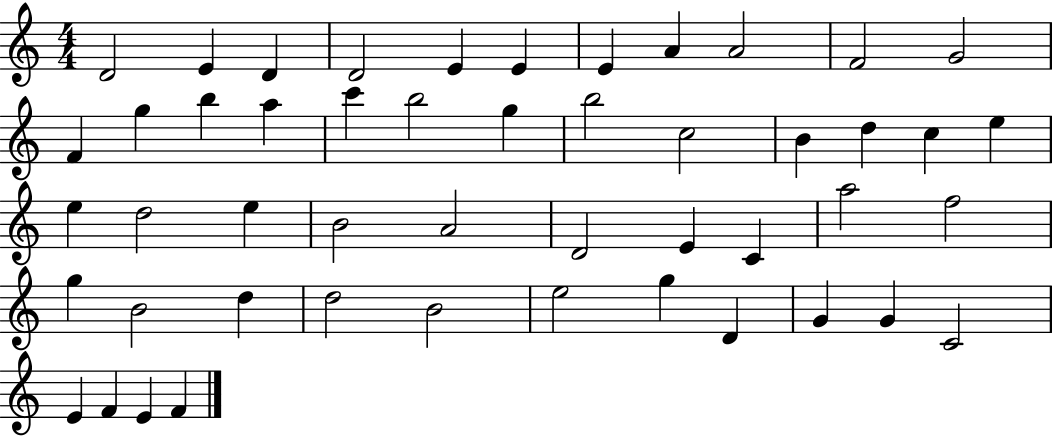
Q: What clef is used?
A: treble